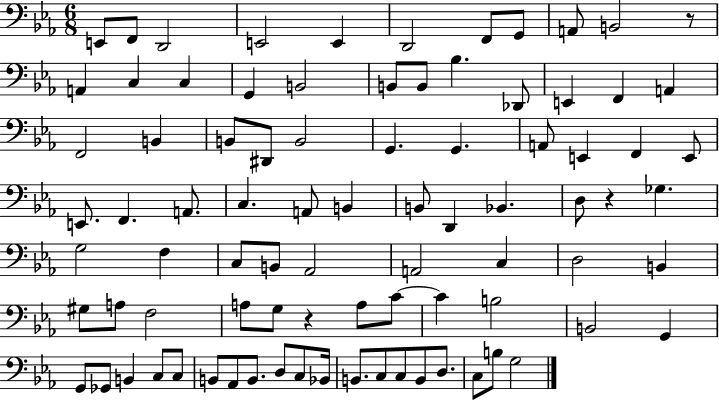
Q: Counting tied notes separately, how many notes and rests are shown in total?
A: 86